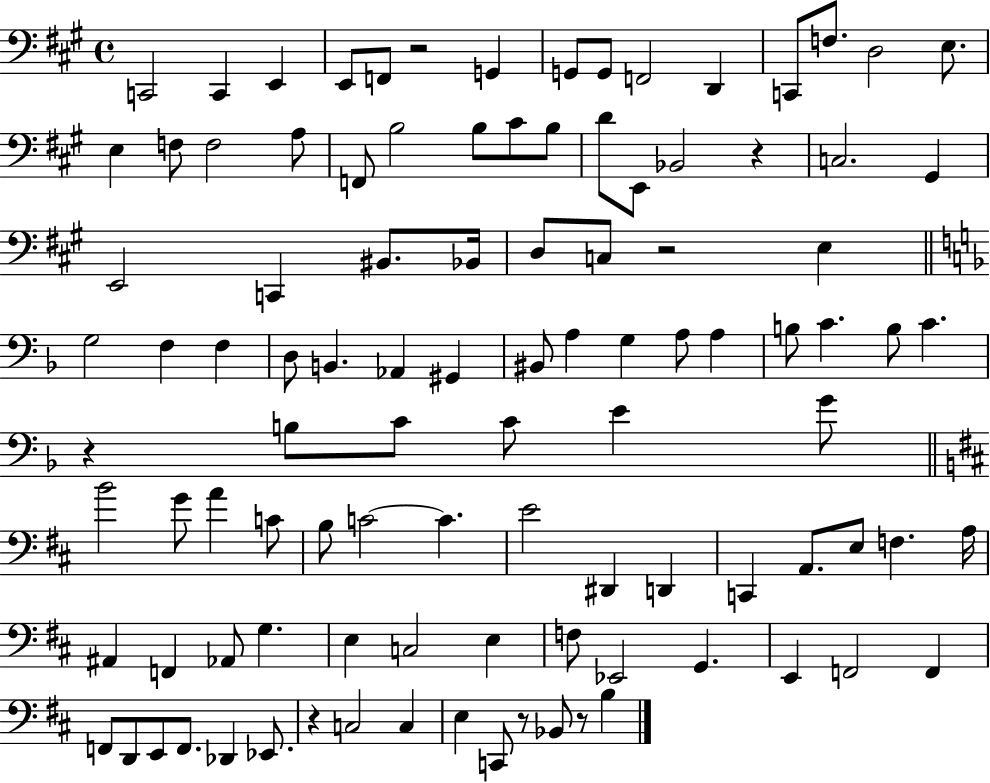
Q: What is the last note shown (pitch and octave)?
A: B3